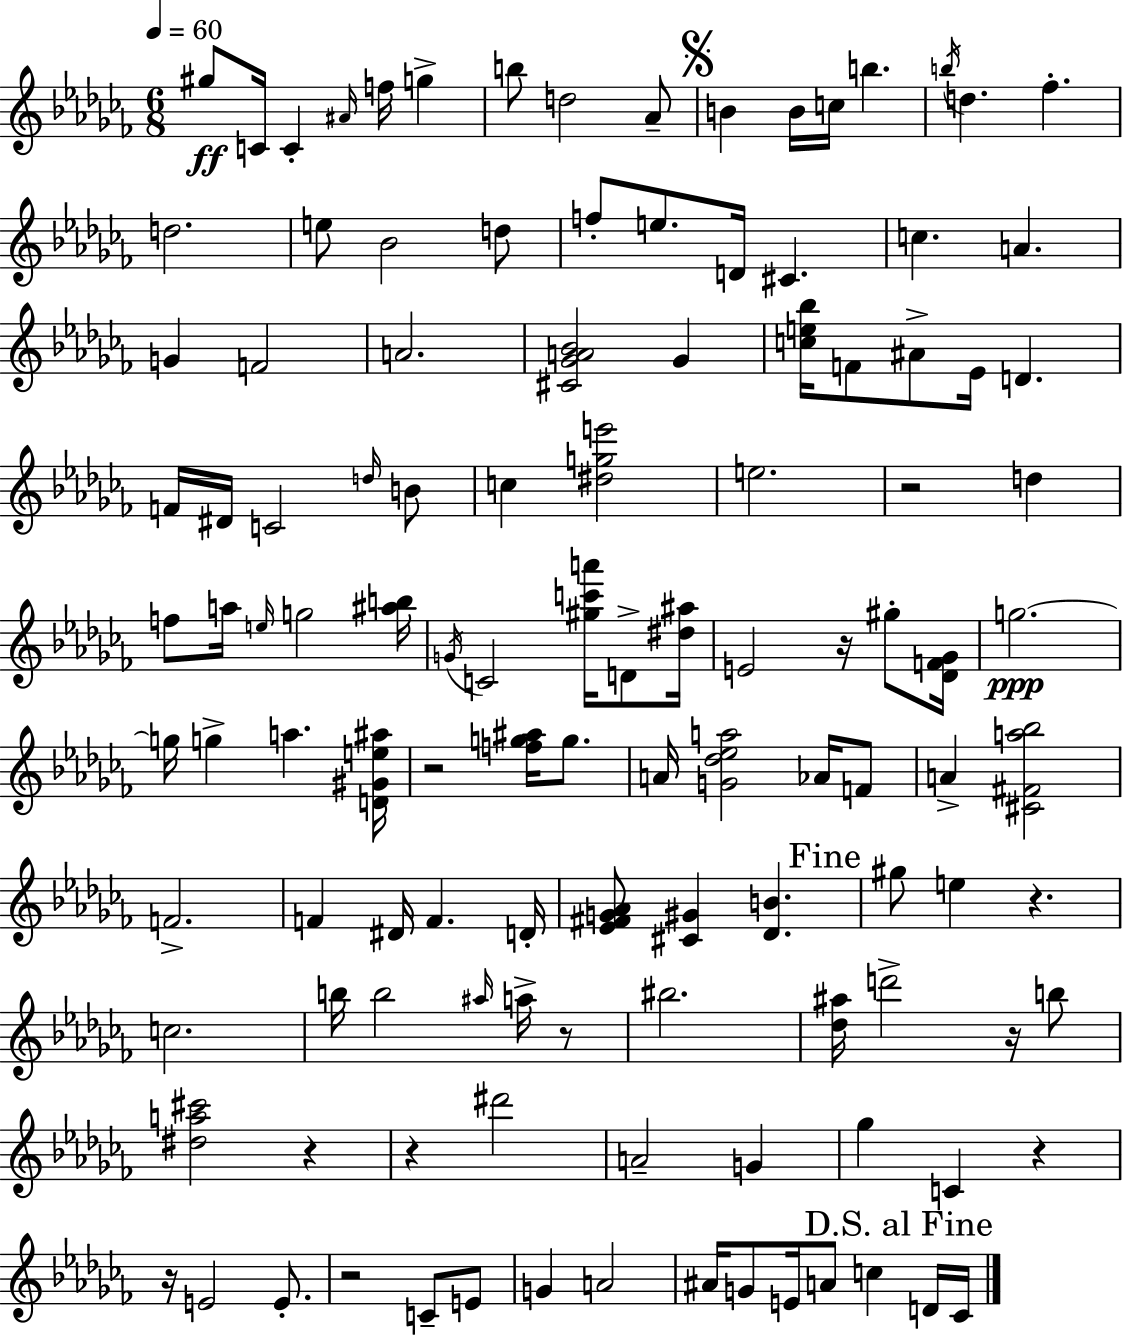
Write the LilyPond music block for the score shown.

{
  \clef treble
  \numericTimeSignature
  \time 6/8
  \key aes \minor
  \tempo 4 = 60
  gis''8\ff c'16 c'4-. \grace { ais'16 } f''16 g''4-> | b''8 d''2 aes'8-- | \mark \markup { \musicglyph "scripts.segno" } b'4 b'16 c''16 b''4. | \acciaccatura { b''16 } d''4. fes''4.-. | \break d''2. | e''8 bes'2 d''8 | f''8-. e''8. d'16 cis'4. | c''4. a'4. | \break g'4 f'2 | a'2. | <cis' ges' a' bes'>2 ges'4 | <c'' e'' bes''>16 f'8 ais'8-> ees'16 d'4. | \break f'16 dis'16 c'2 \grace { d''16 } b'8 | c''4 <dis'' g'' e'''>2 | e''2. | r2 d''4 | \break f''8 a''16 \grace { e''16 } g''2 <ais'' b''>16 | \acciaccatura { g'16 } c'2 <gis'' c''' a'''>16 d'8-> <dis'' ais''>16 | e'2 r16 gis''8-. <des' f' ges'>16 | g''2.~\ppp | \break g''16 g''4-> a''4. <d' gis' e'' ais''>16 | r2 <f'' g'' ais''>16 g''8. | a'16 <g' des'' ees'' a''>2 aes'16 f'8 | a'4-> <cis' fis' a'' bes''>2 | \break f'2.-> | f'4 dis'16 f'4. d'16-. | <ees' fis' g' aes'>8 <cis' gis'>4 <des' b'>4. | \once \override Score.RehearsalMark.break-visibility = #begin-of-line-invisible \once \override Score.RehearsalMark.self-alignment-X = #RIGHT \mark "Fine" gis''8 e''4 r4. | \break c''2. | b''16 b''2 \grace { ais''16 } a''16-> r8 | bis''2. | <des'' ais''>16 d'''2-> r16 b''8 | \break <dis'' a'' cis'''>2 r4 | r4 dis'''2 | a'2-- g'4 | ges''4 c'4 r4 | \break r16 e'2 e'8.-. | r2 c'8-- e'8 | g'4 a'2 | ais'16 g'8 e'16 a'8 c''4 d'16 ces'16 | \break \once \override Score.RehearsalMark.break-visibility = #begin-of-line-invisible \once \override Score.RehearsalMark.self-alignment-X = #RIGHT \mark "D.S. al Fine" \bar "|."
}